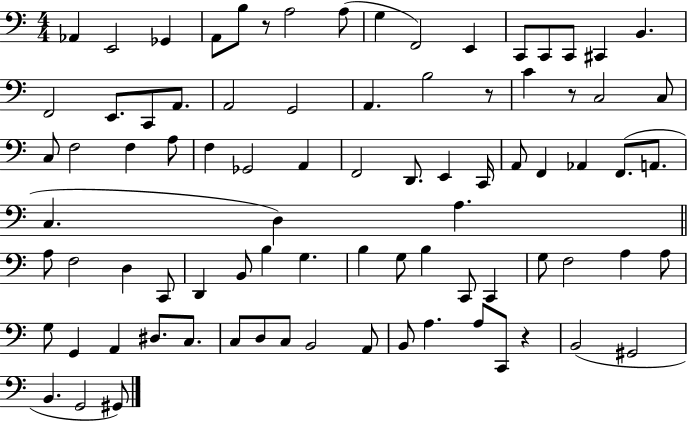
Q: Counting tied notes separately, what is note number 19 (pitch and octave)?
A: A2